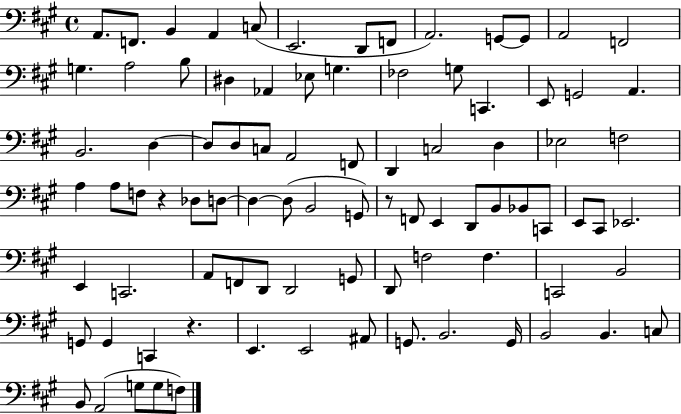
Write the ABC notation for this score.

X:1
T:
M:C
L:1/8
K:A clef=bass
A,,3/2 =F,,3/2 B,,2 A,,2 (=C, | E,,6 D,, =F,, | A,,6) =G,,- =G,, | A,,4 =F,,4 |
=G,3 A,4 B, | ^D,2 _A,,2 _E, =G,3 | _F,4 =G, =C,,3 | E,, =G,,4 A,,3 |
B,,6 D,2- | D, D, =C, A,,4 =F,, | D,,2 =C,4 D,2 | _E,4 =F,4 |
A,2 A, =F, z2 _D, =D,- | D,2- (D, B,,4 =G,,) | z =F,, E,,2 D,, B,, _B,, =C,, | E,, C,, _E,,6 |
E,,2 =C,,6 | A,, =F,, D,, D,,4 =G,, | D,, =F,4 =F,3 | =C,,4 B,,4 |
=G,, =G,,2 =C,,2 z3 | E,,3 E,,4 ^A,, | =G,,3/2 B,,6 =G,,/2 | B,,4 B,,3 =C, |
B,, (A,,4 =G, =G, =F,) |]